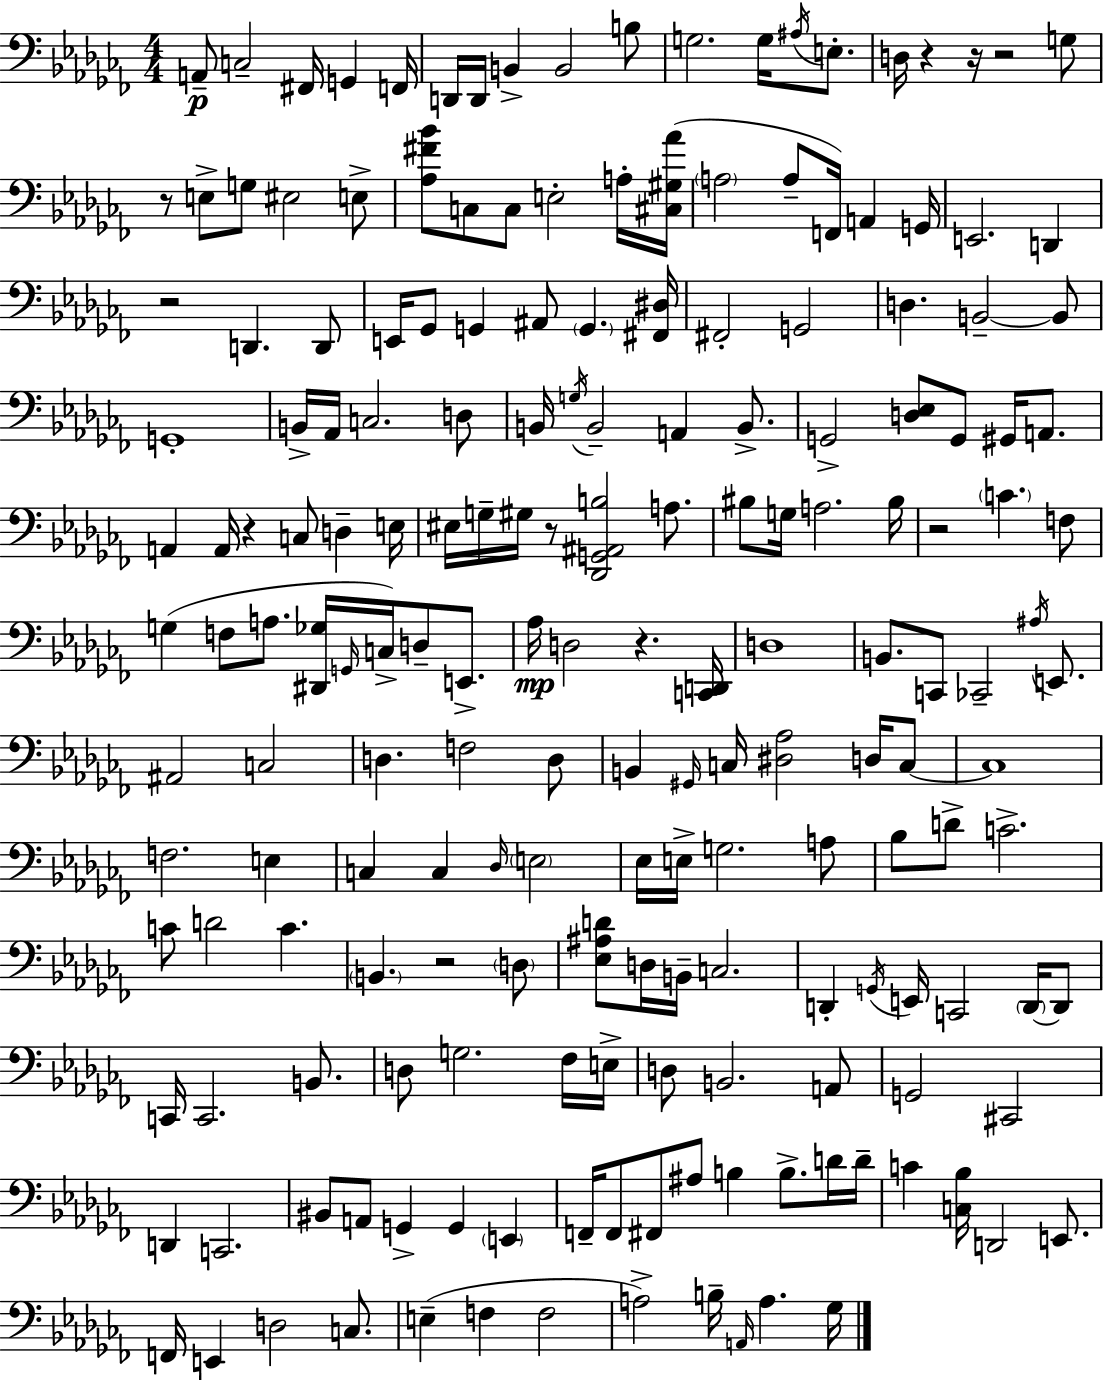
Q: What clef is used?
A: bass